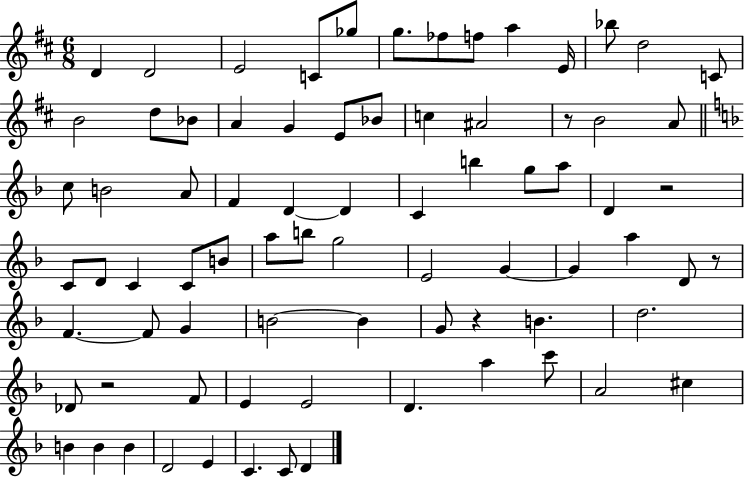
X:1
T:
M:6/8
L:1/8
K:D
D2 D4 | E4 =C _g | g3/2 _f =f a2 E/2 | _b d4 =C |
B4 d _B | A2 G2 E _B | =c2 ^A4 | z B4 A ||
K:F
c =B4 A | F2 D2- D2 | C2 =b2 g a | D2 z4 |
C D C2 C =B | a =b g4 | E4 G2- | G2 a2 D z |
F3- F G2 | =B4- =B2 | G z2 =B3 | d6 |
_D z4 F | E2 E4 | D3 a2 c' | A4 ^c2 |
=B2 =B2 =B2 | D4 E2 | C3 C D2 |]